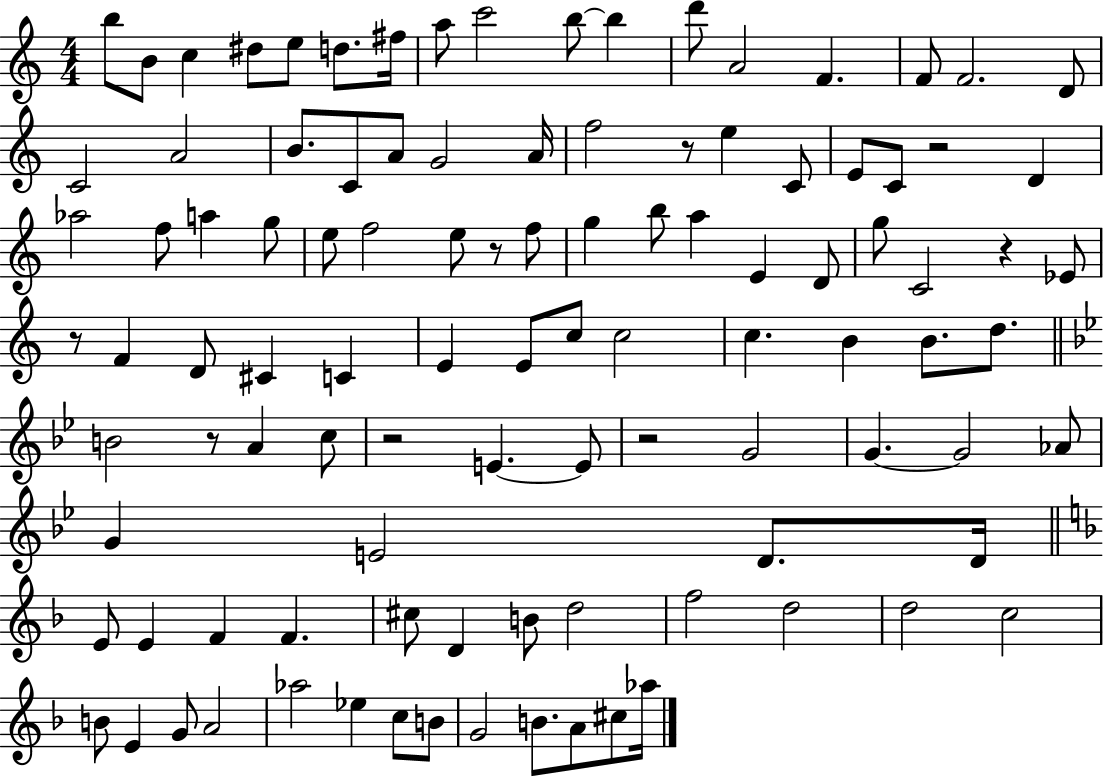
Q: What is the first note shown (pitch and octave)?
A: B5